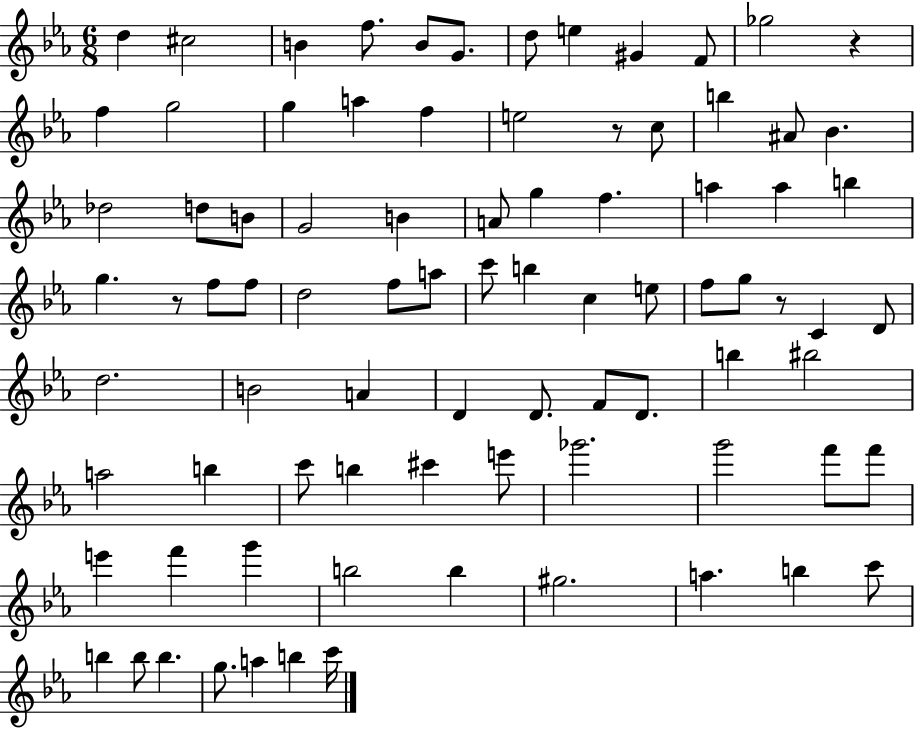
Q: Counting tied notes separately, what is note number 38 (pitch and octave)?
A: A5